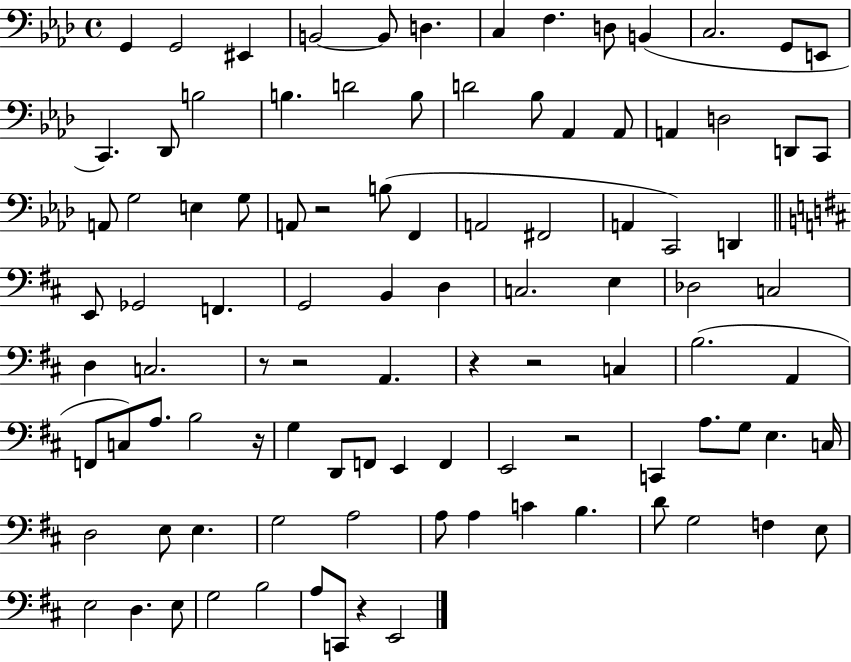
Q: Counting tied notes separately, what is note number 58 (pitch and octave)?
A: A3